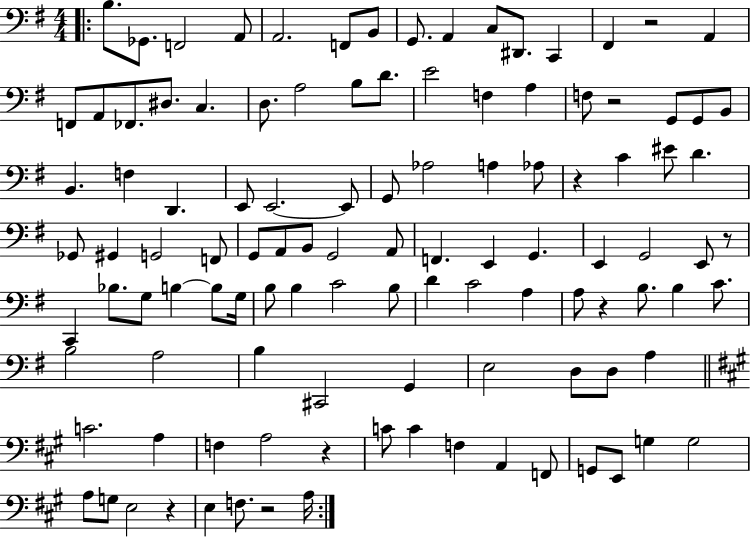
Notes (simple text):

B3/e. Gb2/e. F2/h A2/e A2/h. F2/e B2/e G2/e. A2/q C3/e D#2/e. C2/q F#2/q R/h A2/q F2/e A2/e Fb2/e. D#3/e. C3/q. D3/e. A3/h B3/e D4/e. E4/h F3/q A3/q F3/e R/h G2/e G2/e B2/e B2/q. F3/q D2/q. E2/e E2/h. E2/e G2/e Ab3/h A3/q Ab3/e R/q C4/q E#4/e D4/q. Gb2/e G#2/q G2/h F2/e G2/e A2/e B2/e G2/h A2/e F2/q. E2/q G2/q. E2/q G2/h E2/e R/e C2/q Bb3/e. G3/e B3/q B3/e G3/s B3/e B3/q C4/h B3/e D4/q C4/h A3/q A3/e R/q B3/e. B3/q C4/e. B3/h A3/h B3/q C#2/h G2/q E3/h D3/e D3/e A3/q C4/h. A3/q F3/q A3/h R/q C4/e C4/q F3/q A2/q F2/e G2/e E2/e G3/q G3/h A3/e G3/e E3/h R/q E3/q F3/e. R/h A3/s